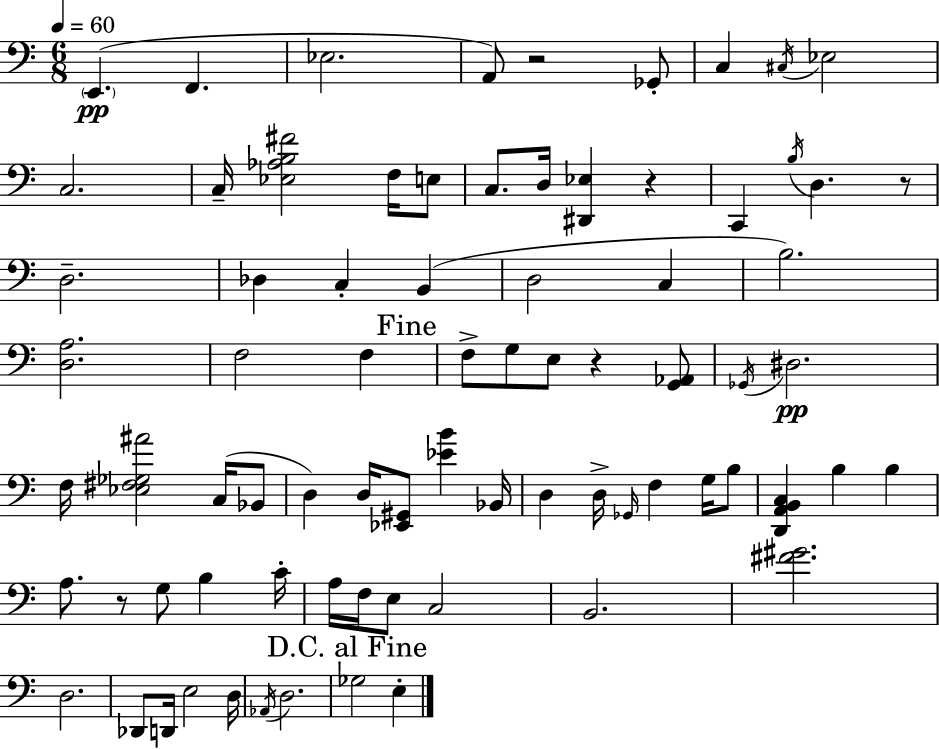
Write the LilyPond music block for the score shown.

{
  \clef bass
  \numericTimeSignature
  \time 6/8
  \key c \major
  \tempo 4 = 60
  \parenthesize e,4.(\pp f,4. | ees2. | a,8) r2 ges,8-. | c4 \acciaccatura { cis16 } ees2 | \break c2. | c16-- <ees aes b fis'>2 f16 e8 | c8. d16 <dis, ees>4 r4 | c,4 \acciaccatura { b16 } d4. r8 | \break d2.-- | des4 c4-. b,4( | d2 c4 | b2.) | \break <d a>2. | f2 f4 | \once \override Score.RehearsalMark.break-visibility = #begin-of-line-invisible \once \override Score.RehearsalMark.self-alignment-X = #RIGHT \mark "Fine" f8-> g8 e8 r4 <g, aes,>8 | \acciaccatura { ges,16 } dis2.\pp | \break f16 <ees fis ges ais'>2 c16( bes,8 | d4) d16 <ees, gis,>8 <ees' b'>4 bes,16 | d4 d16-> \grace { ges,16 } f4 g16 b8 | <d, a, b, c>4 b4 b4 | \break a8. r8 g8 b4 c'16-. | a16 f16 e8 c2 | b,2. | <fis' gis'>2. | \break d2. | des,8 d,16 e2 d16 | \acciaccatura { aes,16 } d2. | ges2 e4-. | \break \once \override Score.RehearsalMark.break-visibility = #begin-of-line-invisible \once \override Score.RehearsalMark.self-alignment-X = #RIGHT \mark "D.C. al Fine" \bar "|."
}